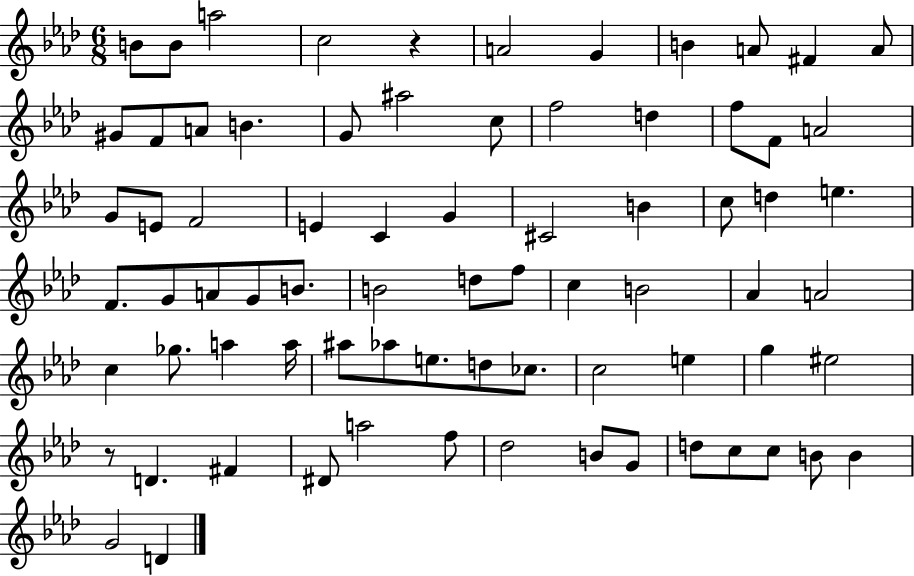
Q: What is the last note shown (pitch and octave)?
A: D4